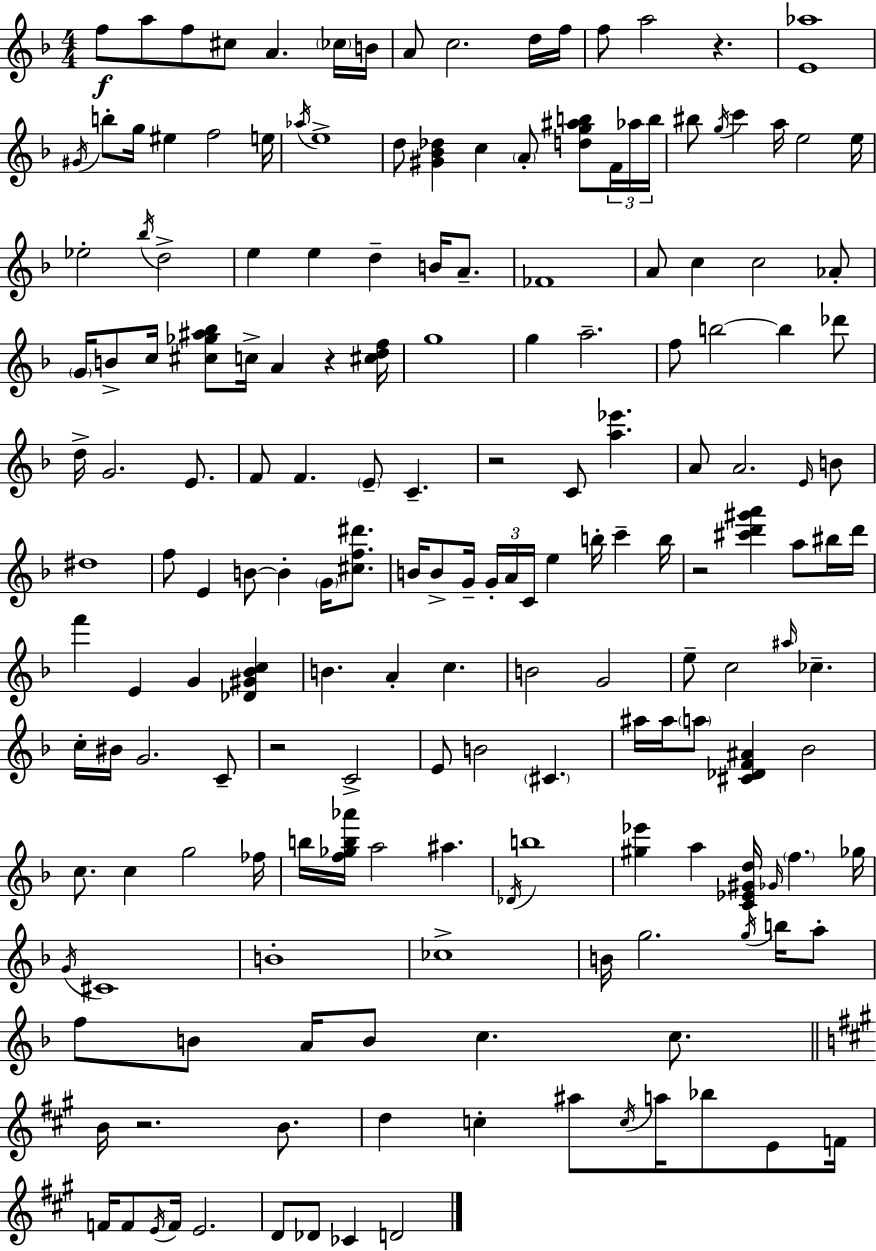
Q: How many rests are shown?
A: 6